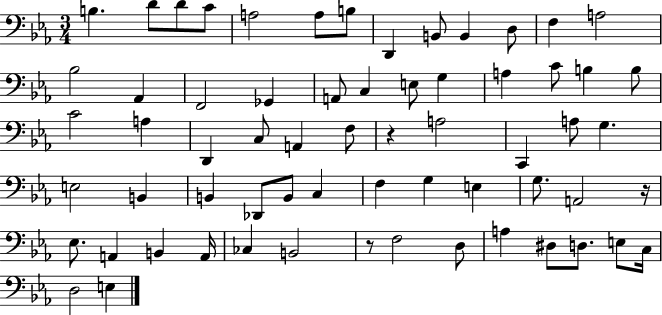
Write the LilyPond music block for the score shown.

{
  \clef bass
  \numericTimeSignature
  \time 3/4
  \key ees \major
  b4. d'8 d'8 c'8 | a2 a8 b8 | d,4 b,8 b,4 d8 | f4 a2 | \break bes2 aes,4 | f,2 ges,4 | a,8 c4 e8 g4 | a4 c'8 b4 b8 | \break c'2 a4 | d,4 c8 a,4 f8 | r4 a2 | c,4 a8 g4. | \break e2 b,4 | b,4 des,8 b,8 c4 | f4 g4 e4 | g8. a,2 r16 | \break ees8. a,4 b,4 a,16 | ces4 b,2 | r8 f2 d8 | a4 dis8 d8. e8 c16 | \break d2 e4 | \bar "|."
}